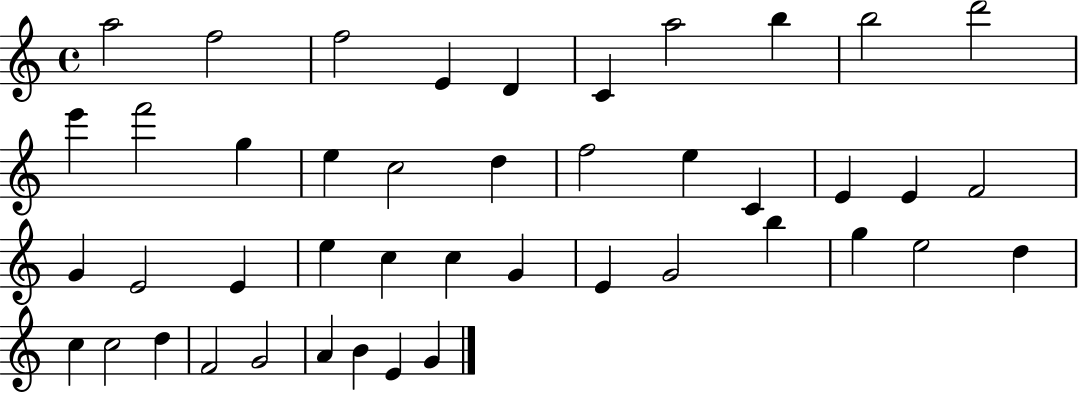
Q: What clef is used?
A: treble